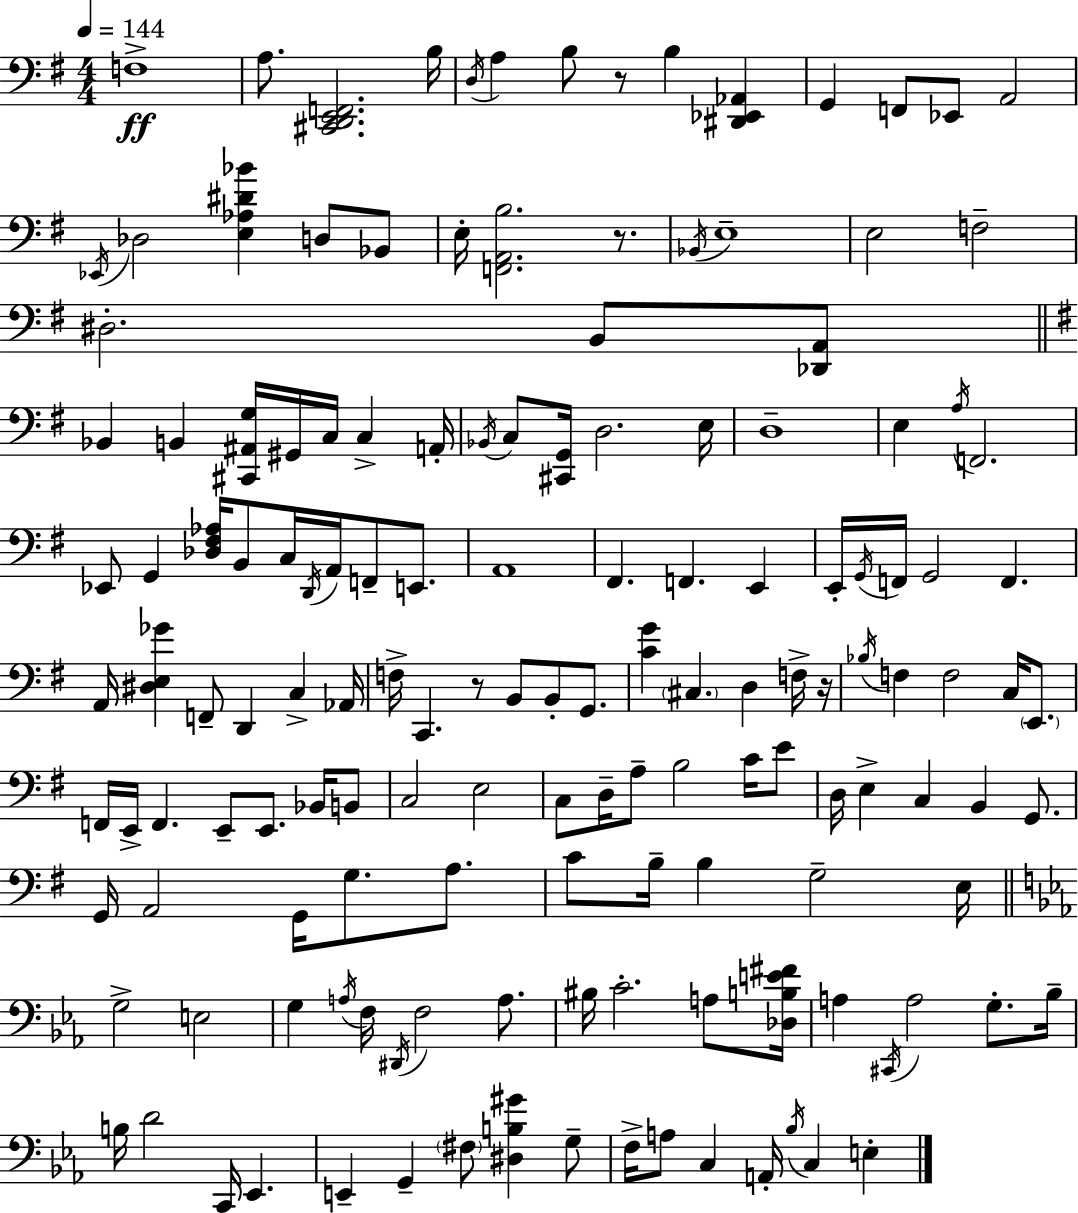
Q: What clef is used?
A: bass